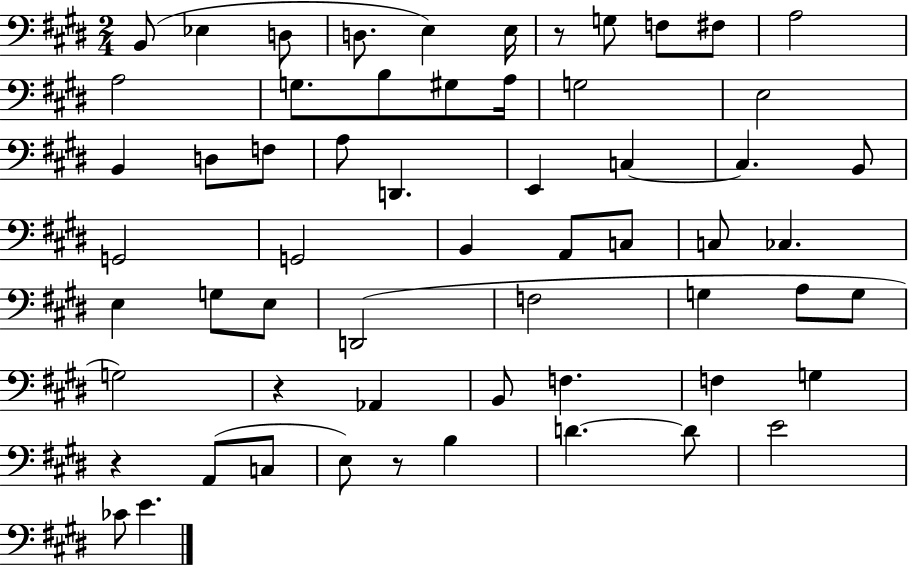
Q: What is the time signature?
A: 2/4